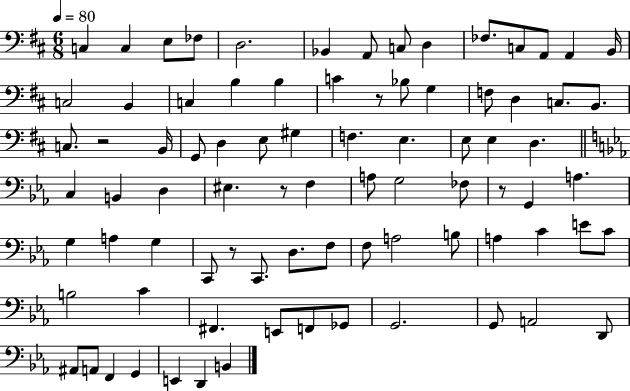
{
  \clef bass
  \numericTimeSignature
  \time 6/8
  \key d \major
  \tempo 4 = 80
  c4 c4 e8 fes8 | d2. | bes,4 a,8 c8 d4 | fes8. c8 a,8 a,4 b,16 | \break c2 b,4 | c4 b4 b4 | c'4 r8 bes8 g4 | f8 d4 c8. b,8. | \break c8. r2 b,16 | g,8 d4 e8 gis4 | f4. e4. | e8 e4 d4. | \break \bar "||" \break \key ees \major c4 b,4 d4 | eis4. r8 f4 | a8 g2 fes8 | r8 g,4 a4. | \break g4 a4 g4 | c,8 r8 c,8. d8. f8 | f8 a2 b8 | a4 c'4 e'8 c'8 | \break b2 c'4 | fis,4. e,8 f,8 ges,8 | g,2. | g,8 a,2 d,8 | \break ais,8 a,8 f,4 g,4 | e,4 d,4 b,4 | \bar "|."
}